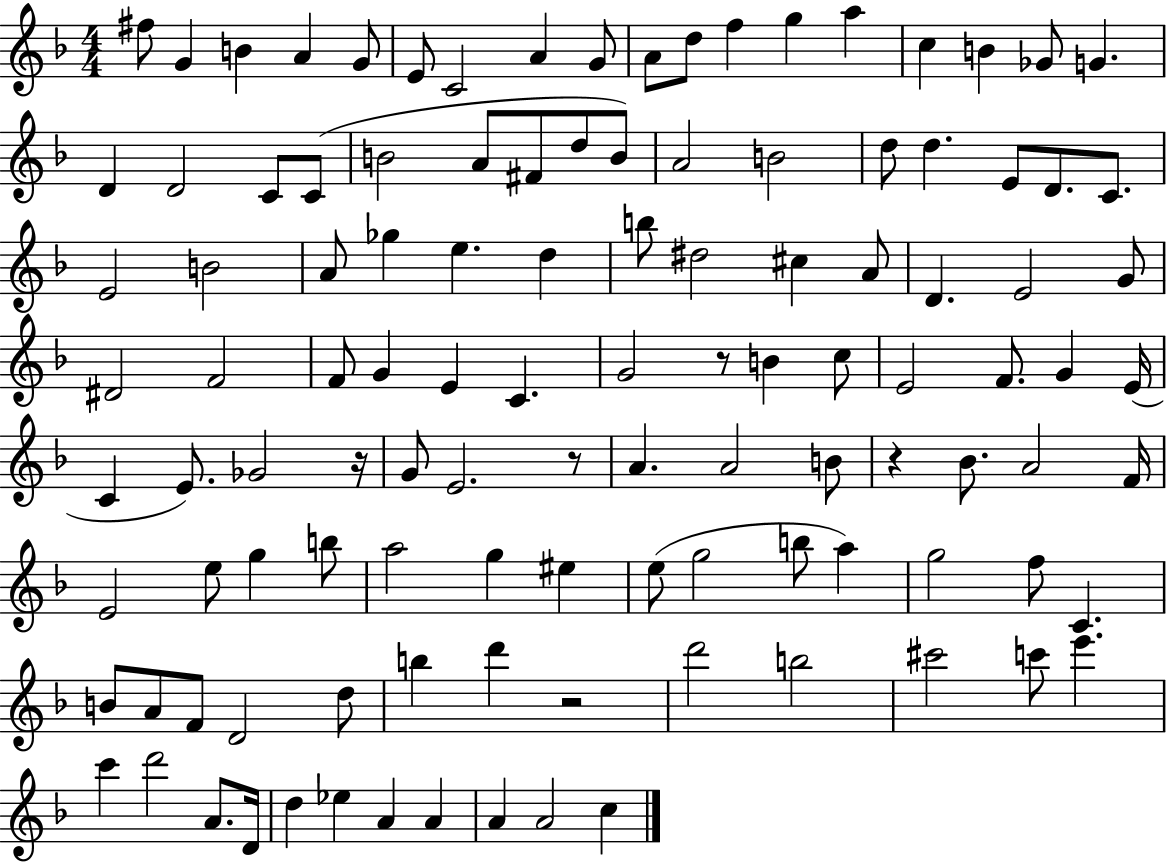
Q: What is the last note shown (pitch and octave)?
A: C5